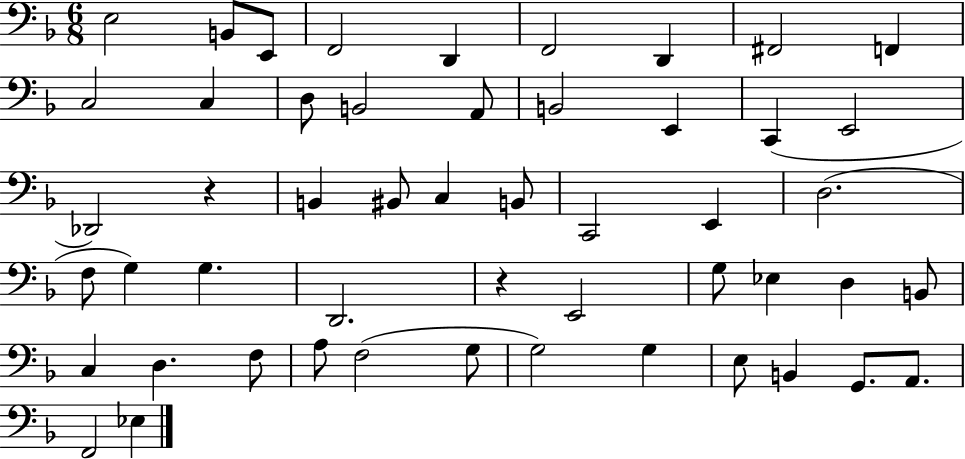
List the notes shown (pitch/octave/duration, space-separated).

E3/h B2/e E2/e F2/h D2/q F2/h D2/q F#2/h F2/q C3/h C3/q D3/e B2/h A2/e B2/h E2/q C2/q E2/h Db2/h R/q B2/q B#2/e C3/q B2/e C2/h E2/q D3/h. F3/e G3/q G3/q. D2/h. R/q E2/h G3/e Eb3/q D3/q B2/e C3/q D3/q. F3/e A3/e F3/h G3/e G3/h G3/q E3/e B2/q G2/e. A2/e. F2/h Eb3/q